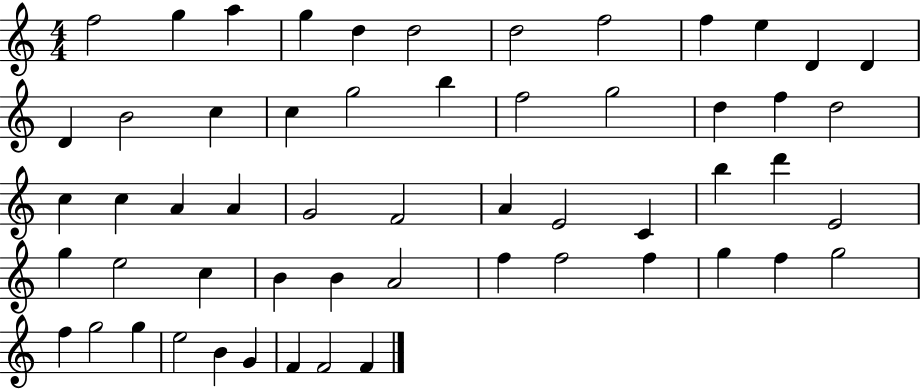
X:1
T:
M:4/4
L:1/8
K:C
f4 g2 a2 | g2 d2 d4 | d4 f4 | f2 e2 D2 D2 |
D2 B4 c2 | c2 g4 b2 | f4 g4 | d2 f2 d4 |
c2 c2 A2 A2 | G4 F4 | A2 E4 C2 | b2 d'2 E4 |
g2 e4 c2 | B2 B2 A4 | f2 f4 f2 | g2 f2 g4 |
f2 g4 g2 | e4 B2 G2 | F2 F4 F2 |]